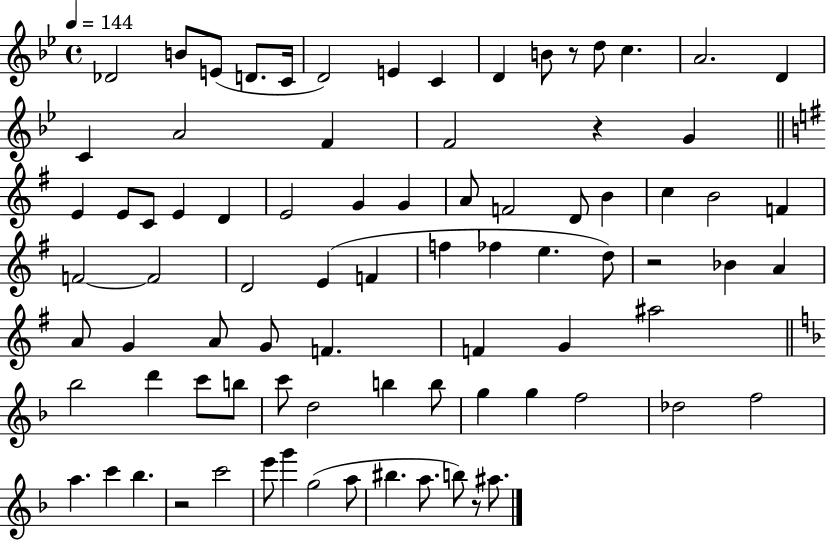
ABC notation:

X:1
T:
M:C
L:1/8
Q:1/4=144
K:Bb
_D4 =B (=E =D3/2 C/2 | D4) =E2 C2 | D2 =B z d c3 | A6 D2 |
C2 A4 F2 | F4 z2 G2 ||
K:G
E2 E C E2 D2 | E4 G2 G2 | A =F4 D B2 | c2 B4 =F2 |
=F4- =F4 | D4 (E2 =F2 | =f2 _f2 e3 d) | z4 _B2 A2 |
A G2 A G =F3 | =F2 G2 ^a4 ||
K:Dm
b4 d'2 c' =b | c' d4 =b2 =b | g2 g2 f4 | _d4 f4 |
a3 c'2 b3 | z4 c'4 | e' g'2 (g4 a | ^b3 a3/2 =b) z ^a3/2 |]